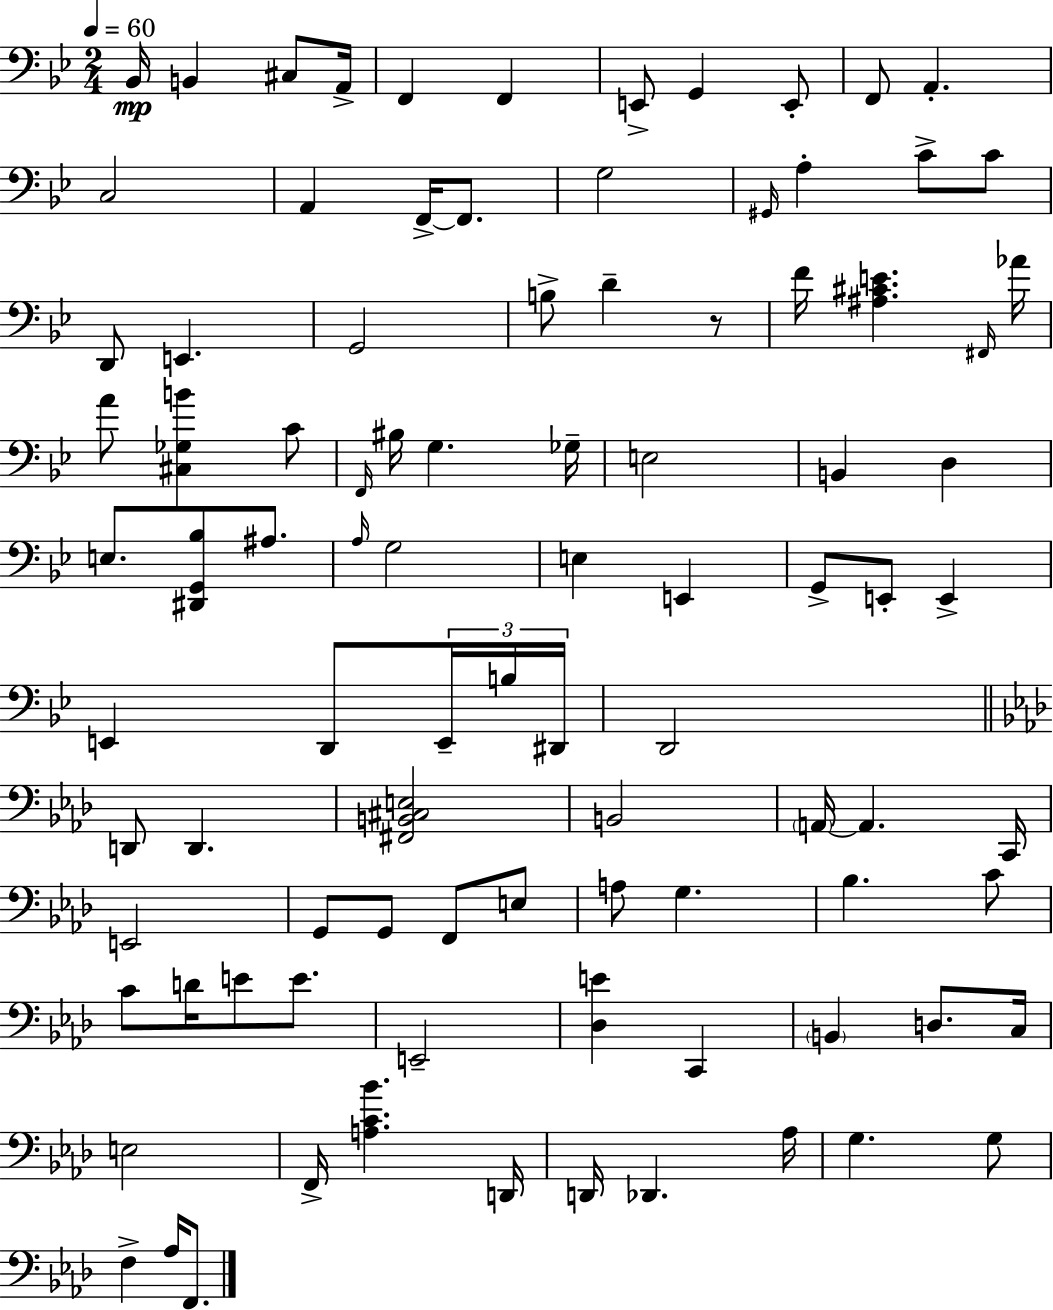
{
  \clef bass
  \numericTimeSignature
  \time 2/4
  \key bes \major
  \tempo 4 = 60
  bes,16\mp b,4 cis8 a,16-> | f,4 f,4 | e,8-> g,4 e,8-. | f,8 a,4.-. | \break c2 | a,4 f,16->~ f,8. | g2 | \grace { gis,16 } a4-. c'8-> c'8 | \break d,8 e,4. | g,2 | b8-> d'4-- r8 | f'16 <ais cis' e'>4. \grace { fis,16 } aes'16 | \break a'8 <cis ges b'>4 c'8 | \grace { f,16 } bis16 g4. ges16-- | e2 | b,4 d4 | \break e8. <dis, g, bes>8 ais8. | \grace { a16 } g2 | e4 e,4 | g,8-> e,8-. e,4-> | \break e,4 d,8 \tuplet 3/2 { e,16-- b16 dis,16 } | d,2 | \bar "||" \break \key aes \major d,8 d,4. | <fis, b, cis e>2 | b,2 | \parenthesize a,16~ a,4. c,16 | \break e,2 | g,8 g,8 f,8 e8 | a8 g4. | bes4. c'8 | \break c'8 d'16 e'8 e'8. | e,2-- | <des e'>4 c,4 | \parenthesize b,4 d8. c16 | \break e2 | f,16-> <a c' bes'>4. d,16 | d,16 des,4. aes16 | g4. g8 | \break f4-> aes16 f,8. | \bar "|."
}